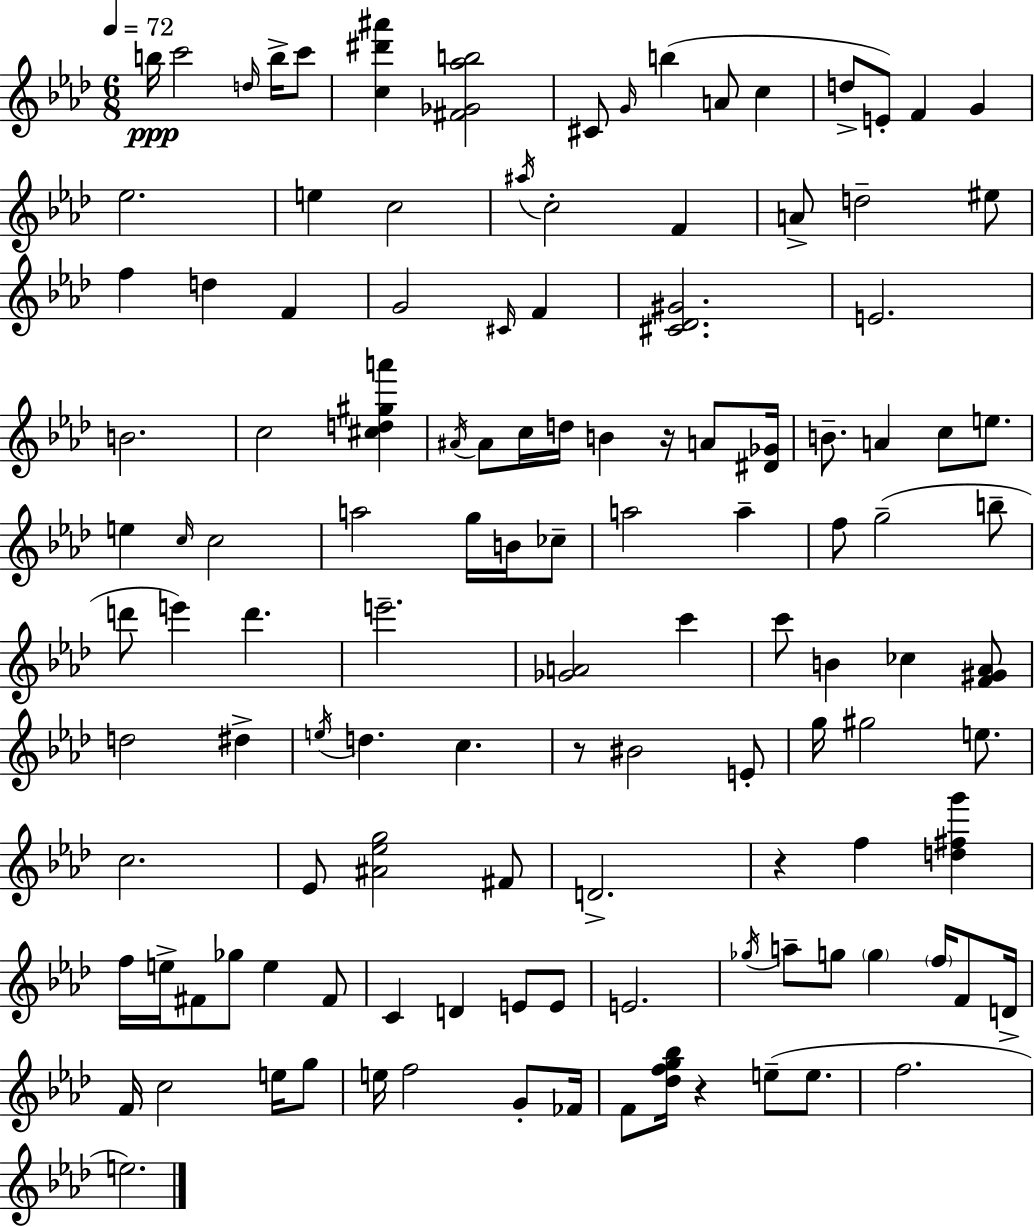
X:1
T:
M:6/8
L:1/8
Q:1/4=72
K:Fm
!ppp!=b/2 c'4 {=d/2} !accent!=b/2 c' | [c^d'^a']2 [^F_G_a=b]4 | ^C {G/2} (=b2 =A =c2 | !accent!=d .=E) F2 G2 |
e6 | =e2 c4 | {/^a/2} .c4 F2 | !accent!=A !tenuto!=d4 ^e |
f2 =d2 F2 | G4 {^C/2} F2 | [^CD^G]6 | =E6 |
=B6 | c4 [^c=d^g=a']2 | {/^A/2} ^A c/2 =d/2 =B2 z/2 =A [^D_G]/2 | !tenuto!=B3/2 =A2 c =e3/2 |
=e2 {c/2} c4 | =a4 g/2 =B/2 !tenuto!_c | =a4 !tenuto!=a2 | f (!tenuto!g4 !tenuto!=b |
=d' =e'2) =d'3 | !tenuto!=e'6 | [_G=A]4 c'2 | c' =B2 _c2 [F^GA] |
=d4 !accent!^d2 | {/=e/2} =d3 c3 | z ^B4 .=E | g/2 ^g4 =e3/2 |
c6 | E [^Aeg]4 ^F | !accent!=D6 | z2 f2 [=d^fg']2 |
f/2 !accent!=e/2 ^F _g =e2 ^F | C2 =D2 =E =E | =E6 | {/_g/2} !tenuto!=a =g =g2 f/2 F !accent!=D/2 |
F/2 c4 =e/2 g | =e/2 f4 .G _F/2 | F [dfgb]/2 z2 (!tenuto!=e =e3/2 | f6 |
=e6) |]